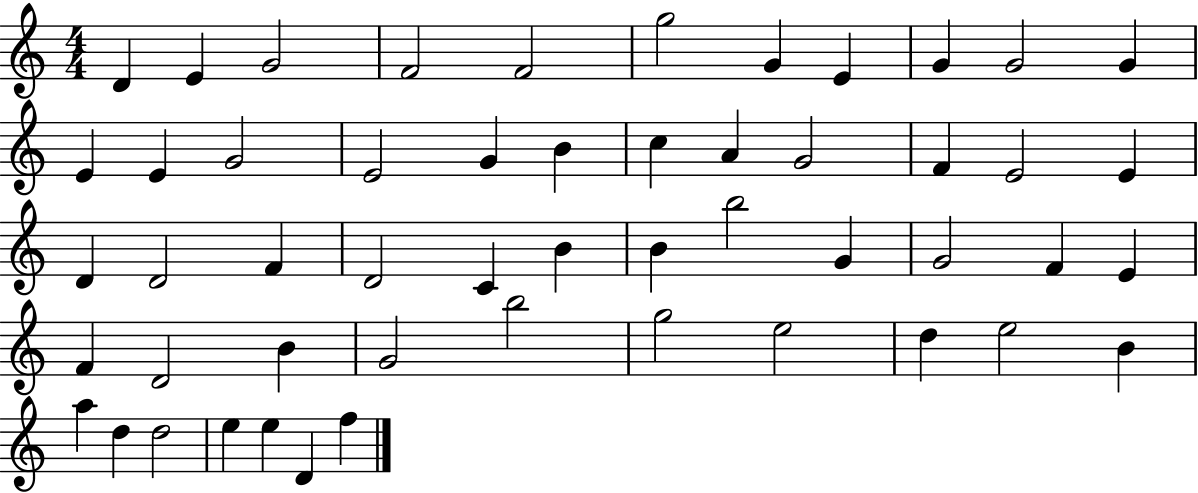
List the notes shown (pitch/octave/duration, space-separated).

D4/q E4/q G4/h F4/h F4/h G5/h G4/q E4/q G4/q G4/h G4/q E4/q E4/q G4/h E4/h G4/q B4/q C5/q A4/q G4/h F4/q E4/h E4/q D4/q D4/h F4/q D4/h C4/q B4/q B4/q B5/h G4/q G4/h F4/q E4/q F4/q D4/h B4/q G4/h B5/h G5/h E5/h D5/q E5/h B4/q A5/q D5/q D5/h E5/q E5/q D4/q F5/q